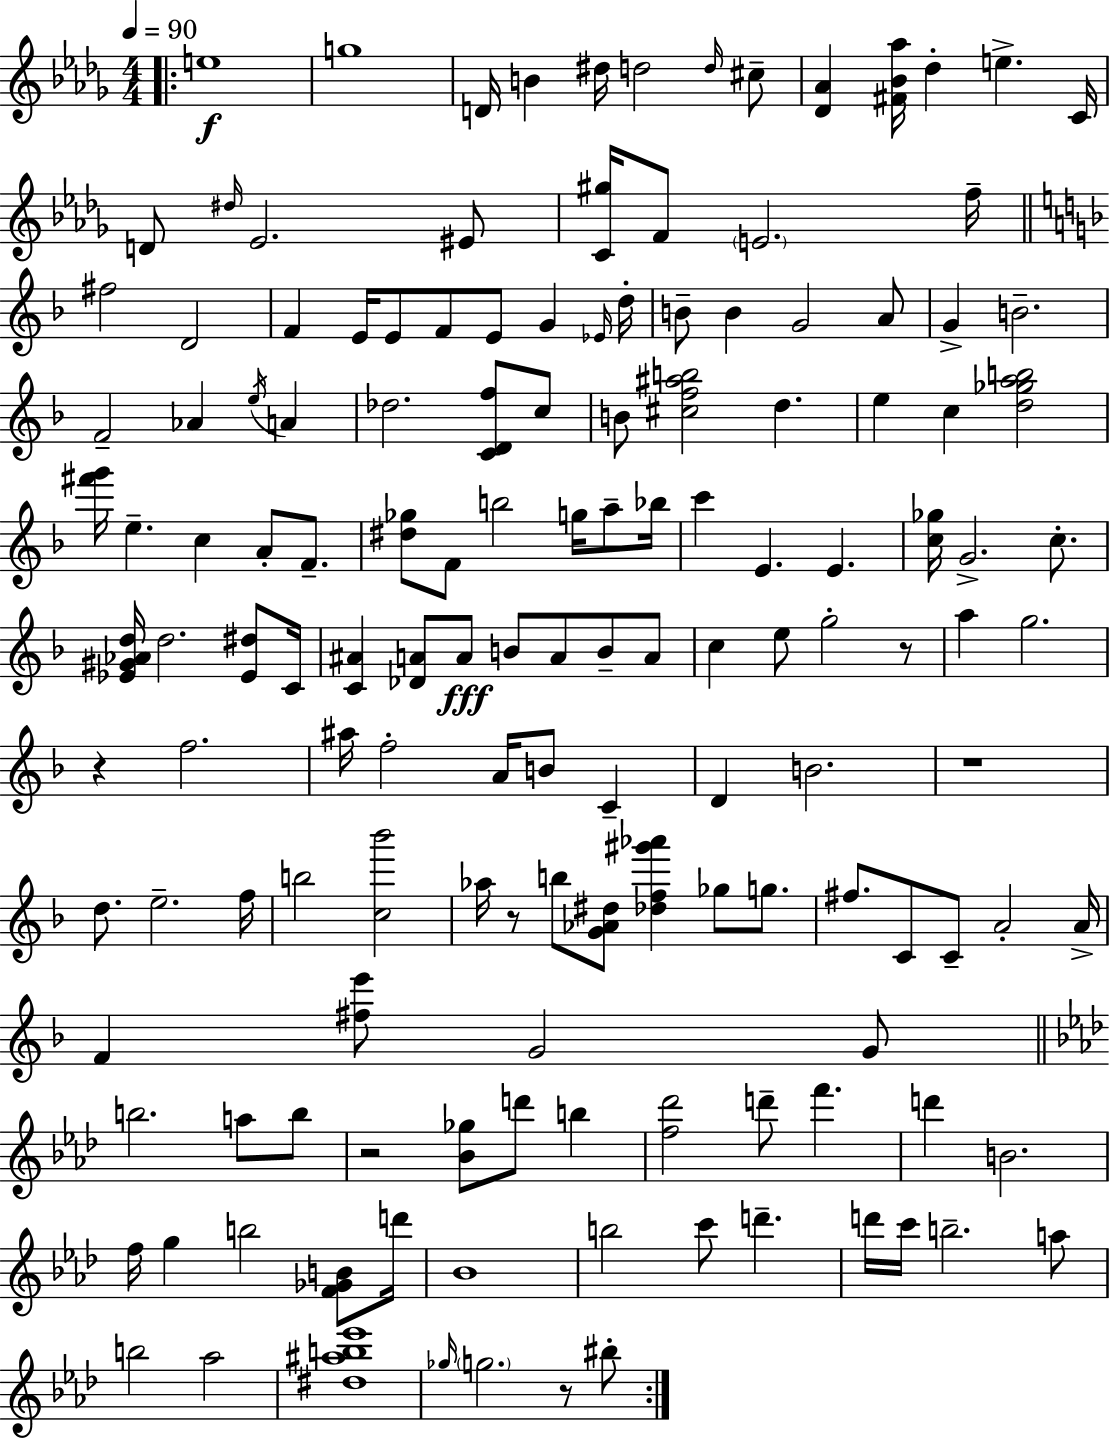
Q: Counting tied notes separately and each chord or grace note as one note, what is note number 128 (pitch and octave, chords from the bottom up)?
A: Bb4